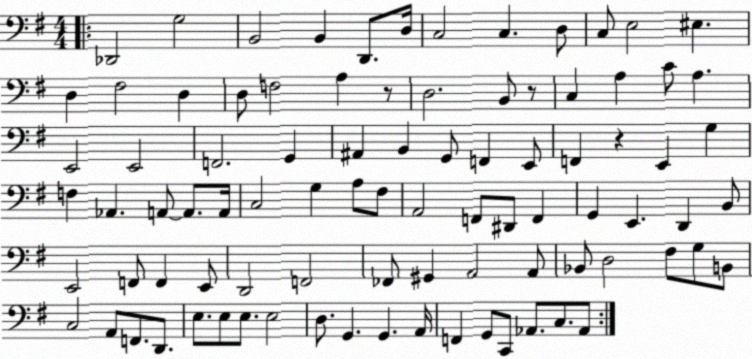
X:1
T:
M:4/4
L:1/8
K:G clef=bass
|: _D,,4 G,4 | B,,4 B,,2 D,,3/2 D,/2 | C,4 C,3 D, | C, E,4 ^E,3 |
D,2 F,4 D,2 | D, =F,4 A,2 z | D,6 B,, z | C,2 A,2 C A,3 |
E,,4 E,,4 | =F,,6 G,,2 | ^A,,2 B,,2 G,, =F,,2 E,, | =F,,2 z2 E,,2 G,2 |
=F,2 _A,,3 =A,,- =A,,3/2 =A,,/2 | C,4 G,2 A, F, | A,,4 =F,, ^D,, =F,,2 | G,,2 E,,3 D,,2 B,, |
E,,4 =F,, =F,,2 E,, | D,,4 =F,,4 | _F,, ^G,,2 A,,4 A,, | _B,, D,4 F, G, =B,, |
C,4 A,, =F,,3/2 D,,3/2 | E,3/2 E, E,3/2 E,4 | D,3/2 G,,3 G,,3 A,,/2 | =F,,2 G,, C,, _A,,3/2 C,3/2 _A,, :|